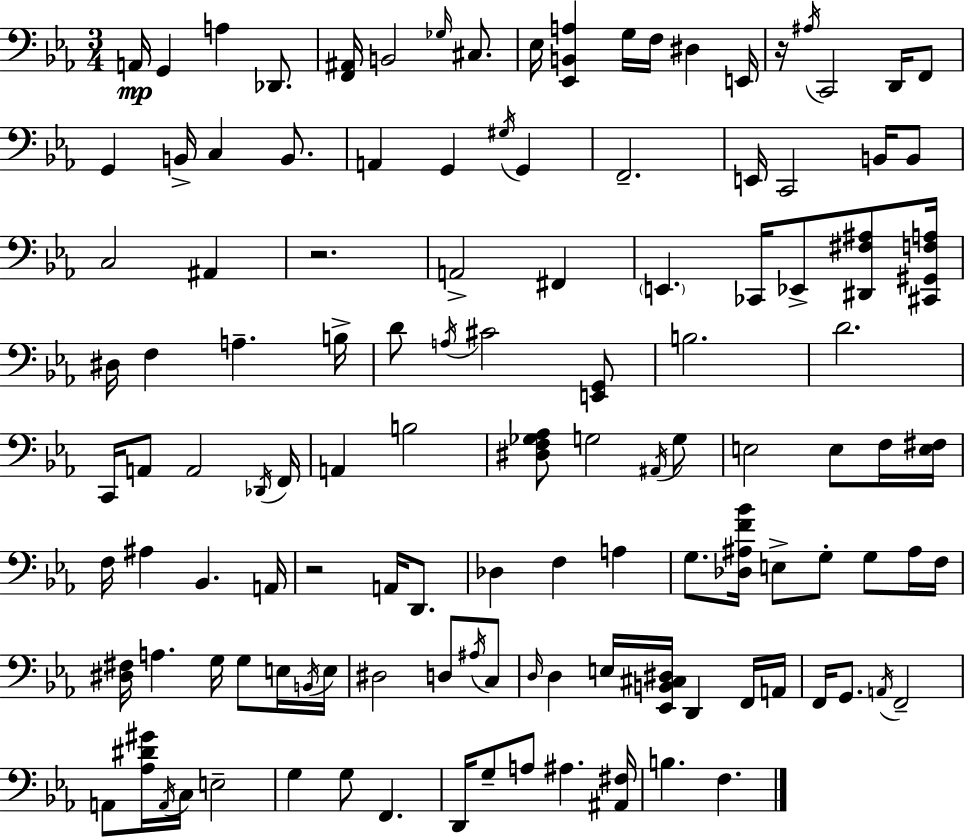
{
  \clef bass
  \numericTimeSignature
  \time 3/4
  \key ees \major
  a,16\mp g,4 a4 des,8. | <f, ais,>16 b,2 \grace { ges16 } cis8. | ees16 <ees, b, a>4 g16 f16 dis4 e,16 | r16 \acciaccatura { ais16 } c,2 d,16 f,8 | \break g,4 b,16-> c4 b,8. | a,4 g,4 \acciaccatura { gis16 } g,4 | f,2.-- | e,16 c,2 b,16 b,8 | \break c2 ais,4 | r2. | a,2-> fis,4 | \parenthesize e,4. ces,16 ees,8-> <dis, fis ais>8 <cis, gis, f a>16 | \break dis16 f4 a4.-- b16-> | d'8 \acciaccatura { a16 } cis'2 <e, g,>8 | b2. | d'2. | \break c,16 a,8 a,2 \acciaccatura { des,16 } f,16 | a,4 b2 | <dis f ges aes>8 g2 \acciaccatura { ais,16 } g8 | e2 e8 f16 <e fis>16 | \break f16 ais4 bes,4. a,16 | r2 a,16 d,8. | des4 f4 a4 | g8. <des ais f' bes'>16 e8-> g8-. g8 ais16 f16 | \break <dis fis>16 a4. g16 g8 e16 \acciaccatura { b,16 } e16 | dis2 d8 \acciaccatura { ais16 } c8 | \grace { d16 } d4 e16 <ees, b, cis dis>16 d,4 f,16 a,16 | f,16 g,8. \acciaccatura { a,16 } f,2-- | \break a,8 <aes dis' gis'>16 \acciaccatura { a,16 } c16 e2-- | g4 g8 f,4. | d,16 g8-- a8 ais4. <ais, fis>16 | b4. f4. | \break \bar "|."
}